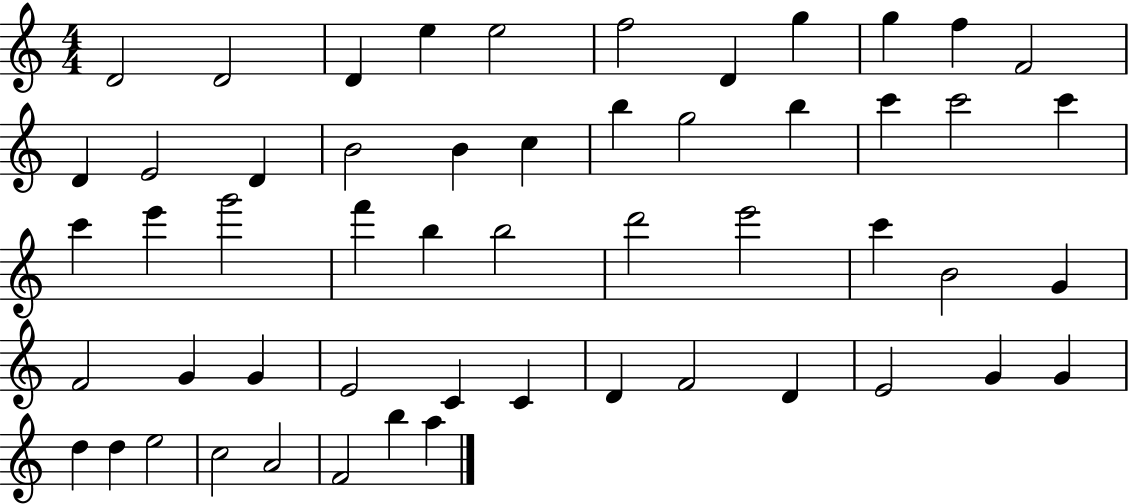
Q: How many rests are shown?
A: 0